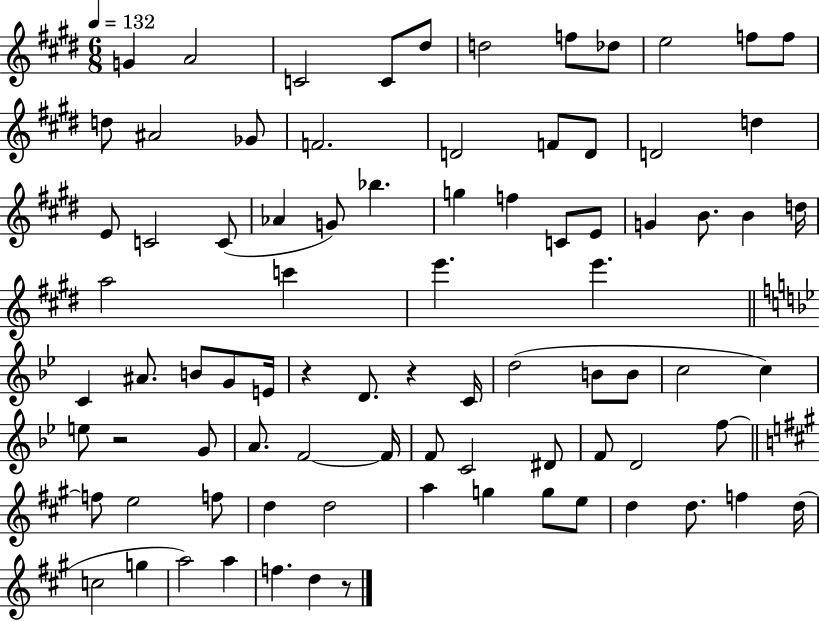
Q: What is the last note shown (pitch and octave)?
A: D5